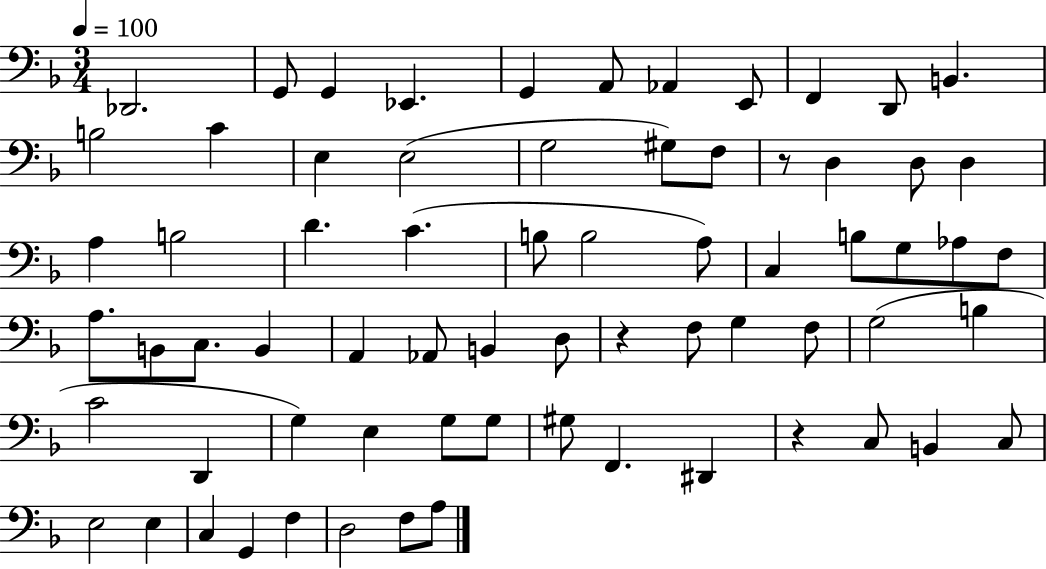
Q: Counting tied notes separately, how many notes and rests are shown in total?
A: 69